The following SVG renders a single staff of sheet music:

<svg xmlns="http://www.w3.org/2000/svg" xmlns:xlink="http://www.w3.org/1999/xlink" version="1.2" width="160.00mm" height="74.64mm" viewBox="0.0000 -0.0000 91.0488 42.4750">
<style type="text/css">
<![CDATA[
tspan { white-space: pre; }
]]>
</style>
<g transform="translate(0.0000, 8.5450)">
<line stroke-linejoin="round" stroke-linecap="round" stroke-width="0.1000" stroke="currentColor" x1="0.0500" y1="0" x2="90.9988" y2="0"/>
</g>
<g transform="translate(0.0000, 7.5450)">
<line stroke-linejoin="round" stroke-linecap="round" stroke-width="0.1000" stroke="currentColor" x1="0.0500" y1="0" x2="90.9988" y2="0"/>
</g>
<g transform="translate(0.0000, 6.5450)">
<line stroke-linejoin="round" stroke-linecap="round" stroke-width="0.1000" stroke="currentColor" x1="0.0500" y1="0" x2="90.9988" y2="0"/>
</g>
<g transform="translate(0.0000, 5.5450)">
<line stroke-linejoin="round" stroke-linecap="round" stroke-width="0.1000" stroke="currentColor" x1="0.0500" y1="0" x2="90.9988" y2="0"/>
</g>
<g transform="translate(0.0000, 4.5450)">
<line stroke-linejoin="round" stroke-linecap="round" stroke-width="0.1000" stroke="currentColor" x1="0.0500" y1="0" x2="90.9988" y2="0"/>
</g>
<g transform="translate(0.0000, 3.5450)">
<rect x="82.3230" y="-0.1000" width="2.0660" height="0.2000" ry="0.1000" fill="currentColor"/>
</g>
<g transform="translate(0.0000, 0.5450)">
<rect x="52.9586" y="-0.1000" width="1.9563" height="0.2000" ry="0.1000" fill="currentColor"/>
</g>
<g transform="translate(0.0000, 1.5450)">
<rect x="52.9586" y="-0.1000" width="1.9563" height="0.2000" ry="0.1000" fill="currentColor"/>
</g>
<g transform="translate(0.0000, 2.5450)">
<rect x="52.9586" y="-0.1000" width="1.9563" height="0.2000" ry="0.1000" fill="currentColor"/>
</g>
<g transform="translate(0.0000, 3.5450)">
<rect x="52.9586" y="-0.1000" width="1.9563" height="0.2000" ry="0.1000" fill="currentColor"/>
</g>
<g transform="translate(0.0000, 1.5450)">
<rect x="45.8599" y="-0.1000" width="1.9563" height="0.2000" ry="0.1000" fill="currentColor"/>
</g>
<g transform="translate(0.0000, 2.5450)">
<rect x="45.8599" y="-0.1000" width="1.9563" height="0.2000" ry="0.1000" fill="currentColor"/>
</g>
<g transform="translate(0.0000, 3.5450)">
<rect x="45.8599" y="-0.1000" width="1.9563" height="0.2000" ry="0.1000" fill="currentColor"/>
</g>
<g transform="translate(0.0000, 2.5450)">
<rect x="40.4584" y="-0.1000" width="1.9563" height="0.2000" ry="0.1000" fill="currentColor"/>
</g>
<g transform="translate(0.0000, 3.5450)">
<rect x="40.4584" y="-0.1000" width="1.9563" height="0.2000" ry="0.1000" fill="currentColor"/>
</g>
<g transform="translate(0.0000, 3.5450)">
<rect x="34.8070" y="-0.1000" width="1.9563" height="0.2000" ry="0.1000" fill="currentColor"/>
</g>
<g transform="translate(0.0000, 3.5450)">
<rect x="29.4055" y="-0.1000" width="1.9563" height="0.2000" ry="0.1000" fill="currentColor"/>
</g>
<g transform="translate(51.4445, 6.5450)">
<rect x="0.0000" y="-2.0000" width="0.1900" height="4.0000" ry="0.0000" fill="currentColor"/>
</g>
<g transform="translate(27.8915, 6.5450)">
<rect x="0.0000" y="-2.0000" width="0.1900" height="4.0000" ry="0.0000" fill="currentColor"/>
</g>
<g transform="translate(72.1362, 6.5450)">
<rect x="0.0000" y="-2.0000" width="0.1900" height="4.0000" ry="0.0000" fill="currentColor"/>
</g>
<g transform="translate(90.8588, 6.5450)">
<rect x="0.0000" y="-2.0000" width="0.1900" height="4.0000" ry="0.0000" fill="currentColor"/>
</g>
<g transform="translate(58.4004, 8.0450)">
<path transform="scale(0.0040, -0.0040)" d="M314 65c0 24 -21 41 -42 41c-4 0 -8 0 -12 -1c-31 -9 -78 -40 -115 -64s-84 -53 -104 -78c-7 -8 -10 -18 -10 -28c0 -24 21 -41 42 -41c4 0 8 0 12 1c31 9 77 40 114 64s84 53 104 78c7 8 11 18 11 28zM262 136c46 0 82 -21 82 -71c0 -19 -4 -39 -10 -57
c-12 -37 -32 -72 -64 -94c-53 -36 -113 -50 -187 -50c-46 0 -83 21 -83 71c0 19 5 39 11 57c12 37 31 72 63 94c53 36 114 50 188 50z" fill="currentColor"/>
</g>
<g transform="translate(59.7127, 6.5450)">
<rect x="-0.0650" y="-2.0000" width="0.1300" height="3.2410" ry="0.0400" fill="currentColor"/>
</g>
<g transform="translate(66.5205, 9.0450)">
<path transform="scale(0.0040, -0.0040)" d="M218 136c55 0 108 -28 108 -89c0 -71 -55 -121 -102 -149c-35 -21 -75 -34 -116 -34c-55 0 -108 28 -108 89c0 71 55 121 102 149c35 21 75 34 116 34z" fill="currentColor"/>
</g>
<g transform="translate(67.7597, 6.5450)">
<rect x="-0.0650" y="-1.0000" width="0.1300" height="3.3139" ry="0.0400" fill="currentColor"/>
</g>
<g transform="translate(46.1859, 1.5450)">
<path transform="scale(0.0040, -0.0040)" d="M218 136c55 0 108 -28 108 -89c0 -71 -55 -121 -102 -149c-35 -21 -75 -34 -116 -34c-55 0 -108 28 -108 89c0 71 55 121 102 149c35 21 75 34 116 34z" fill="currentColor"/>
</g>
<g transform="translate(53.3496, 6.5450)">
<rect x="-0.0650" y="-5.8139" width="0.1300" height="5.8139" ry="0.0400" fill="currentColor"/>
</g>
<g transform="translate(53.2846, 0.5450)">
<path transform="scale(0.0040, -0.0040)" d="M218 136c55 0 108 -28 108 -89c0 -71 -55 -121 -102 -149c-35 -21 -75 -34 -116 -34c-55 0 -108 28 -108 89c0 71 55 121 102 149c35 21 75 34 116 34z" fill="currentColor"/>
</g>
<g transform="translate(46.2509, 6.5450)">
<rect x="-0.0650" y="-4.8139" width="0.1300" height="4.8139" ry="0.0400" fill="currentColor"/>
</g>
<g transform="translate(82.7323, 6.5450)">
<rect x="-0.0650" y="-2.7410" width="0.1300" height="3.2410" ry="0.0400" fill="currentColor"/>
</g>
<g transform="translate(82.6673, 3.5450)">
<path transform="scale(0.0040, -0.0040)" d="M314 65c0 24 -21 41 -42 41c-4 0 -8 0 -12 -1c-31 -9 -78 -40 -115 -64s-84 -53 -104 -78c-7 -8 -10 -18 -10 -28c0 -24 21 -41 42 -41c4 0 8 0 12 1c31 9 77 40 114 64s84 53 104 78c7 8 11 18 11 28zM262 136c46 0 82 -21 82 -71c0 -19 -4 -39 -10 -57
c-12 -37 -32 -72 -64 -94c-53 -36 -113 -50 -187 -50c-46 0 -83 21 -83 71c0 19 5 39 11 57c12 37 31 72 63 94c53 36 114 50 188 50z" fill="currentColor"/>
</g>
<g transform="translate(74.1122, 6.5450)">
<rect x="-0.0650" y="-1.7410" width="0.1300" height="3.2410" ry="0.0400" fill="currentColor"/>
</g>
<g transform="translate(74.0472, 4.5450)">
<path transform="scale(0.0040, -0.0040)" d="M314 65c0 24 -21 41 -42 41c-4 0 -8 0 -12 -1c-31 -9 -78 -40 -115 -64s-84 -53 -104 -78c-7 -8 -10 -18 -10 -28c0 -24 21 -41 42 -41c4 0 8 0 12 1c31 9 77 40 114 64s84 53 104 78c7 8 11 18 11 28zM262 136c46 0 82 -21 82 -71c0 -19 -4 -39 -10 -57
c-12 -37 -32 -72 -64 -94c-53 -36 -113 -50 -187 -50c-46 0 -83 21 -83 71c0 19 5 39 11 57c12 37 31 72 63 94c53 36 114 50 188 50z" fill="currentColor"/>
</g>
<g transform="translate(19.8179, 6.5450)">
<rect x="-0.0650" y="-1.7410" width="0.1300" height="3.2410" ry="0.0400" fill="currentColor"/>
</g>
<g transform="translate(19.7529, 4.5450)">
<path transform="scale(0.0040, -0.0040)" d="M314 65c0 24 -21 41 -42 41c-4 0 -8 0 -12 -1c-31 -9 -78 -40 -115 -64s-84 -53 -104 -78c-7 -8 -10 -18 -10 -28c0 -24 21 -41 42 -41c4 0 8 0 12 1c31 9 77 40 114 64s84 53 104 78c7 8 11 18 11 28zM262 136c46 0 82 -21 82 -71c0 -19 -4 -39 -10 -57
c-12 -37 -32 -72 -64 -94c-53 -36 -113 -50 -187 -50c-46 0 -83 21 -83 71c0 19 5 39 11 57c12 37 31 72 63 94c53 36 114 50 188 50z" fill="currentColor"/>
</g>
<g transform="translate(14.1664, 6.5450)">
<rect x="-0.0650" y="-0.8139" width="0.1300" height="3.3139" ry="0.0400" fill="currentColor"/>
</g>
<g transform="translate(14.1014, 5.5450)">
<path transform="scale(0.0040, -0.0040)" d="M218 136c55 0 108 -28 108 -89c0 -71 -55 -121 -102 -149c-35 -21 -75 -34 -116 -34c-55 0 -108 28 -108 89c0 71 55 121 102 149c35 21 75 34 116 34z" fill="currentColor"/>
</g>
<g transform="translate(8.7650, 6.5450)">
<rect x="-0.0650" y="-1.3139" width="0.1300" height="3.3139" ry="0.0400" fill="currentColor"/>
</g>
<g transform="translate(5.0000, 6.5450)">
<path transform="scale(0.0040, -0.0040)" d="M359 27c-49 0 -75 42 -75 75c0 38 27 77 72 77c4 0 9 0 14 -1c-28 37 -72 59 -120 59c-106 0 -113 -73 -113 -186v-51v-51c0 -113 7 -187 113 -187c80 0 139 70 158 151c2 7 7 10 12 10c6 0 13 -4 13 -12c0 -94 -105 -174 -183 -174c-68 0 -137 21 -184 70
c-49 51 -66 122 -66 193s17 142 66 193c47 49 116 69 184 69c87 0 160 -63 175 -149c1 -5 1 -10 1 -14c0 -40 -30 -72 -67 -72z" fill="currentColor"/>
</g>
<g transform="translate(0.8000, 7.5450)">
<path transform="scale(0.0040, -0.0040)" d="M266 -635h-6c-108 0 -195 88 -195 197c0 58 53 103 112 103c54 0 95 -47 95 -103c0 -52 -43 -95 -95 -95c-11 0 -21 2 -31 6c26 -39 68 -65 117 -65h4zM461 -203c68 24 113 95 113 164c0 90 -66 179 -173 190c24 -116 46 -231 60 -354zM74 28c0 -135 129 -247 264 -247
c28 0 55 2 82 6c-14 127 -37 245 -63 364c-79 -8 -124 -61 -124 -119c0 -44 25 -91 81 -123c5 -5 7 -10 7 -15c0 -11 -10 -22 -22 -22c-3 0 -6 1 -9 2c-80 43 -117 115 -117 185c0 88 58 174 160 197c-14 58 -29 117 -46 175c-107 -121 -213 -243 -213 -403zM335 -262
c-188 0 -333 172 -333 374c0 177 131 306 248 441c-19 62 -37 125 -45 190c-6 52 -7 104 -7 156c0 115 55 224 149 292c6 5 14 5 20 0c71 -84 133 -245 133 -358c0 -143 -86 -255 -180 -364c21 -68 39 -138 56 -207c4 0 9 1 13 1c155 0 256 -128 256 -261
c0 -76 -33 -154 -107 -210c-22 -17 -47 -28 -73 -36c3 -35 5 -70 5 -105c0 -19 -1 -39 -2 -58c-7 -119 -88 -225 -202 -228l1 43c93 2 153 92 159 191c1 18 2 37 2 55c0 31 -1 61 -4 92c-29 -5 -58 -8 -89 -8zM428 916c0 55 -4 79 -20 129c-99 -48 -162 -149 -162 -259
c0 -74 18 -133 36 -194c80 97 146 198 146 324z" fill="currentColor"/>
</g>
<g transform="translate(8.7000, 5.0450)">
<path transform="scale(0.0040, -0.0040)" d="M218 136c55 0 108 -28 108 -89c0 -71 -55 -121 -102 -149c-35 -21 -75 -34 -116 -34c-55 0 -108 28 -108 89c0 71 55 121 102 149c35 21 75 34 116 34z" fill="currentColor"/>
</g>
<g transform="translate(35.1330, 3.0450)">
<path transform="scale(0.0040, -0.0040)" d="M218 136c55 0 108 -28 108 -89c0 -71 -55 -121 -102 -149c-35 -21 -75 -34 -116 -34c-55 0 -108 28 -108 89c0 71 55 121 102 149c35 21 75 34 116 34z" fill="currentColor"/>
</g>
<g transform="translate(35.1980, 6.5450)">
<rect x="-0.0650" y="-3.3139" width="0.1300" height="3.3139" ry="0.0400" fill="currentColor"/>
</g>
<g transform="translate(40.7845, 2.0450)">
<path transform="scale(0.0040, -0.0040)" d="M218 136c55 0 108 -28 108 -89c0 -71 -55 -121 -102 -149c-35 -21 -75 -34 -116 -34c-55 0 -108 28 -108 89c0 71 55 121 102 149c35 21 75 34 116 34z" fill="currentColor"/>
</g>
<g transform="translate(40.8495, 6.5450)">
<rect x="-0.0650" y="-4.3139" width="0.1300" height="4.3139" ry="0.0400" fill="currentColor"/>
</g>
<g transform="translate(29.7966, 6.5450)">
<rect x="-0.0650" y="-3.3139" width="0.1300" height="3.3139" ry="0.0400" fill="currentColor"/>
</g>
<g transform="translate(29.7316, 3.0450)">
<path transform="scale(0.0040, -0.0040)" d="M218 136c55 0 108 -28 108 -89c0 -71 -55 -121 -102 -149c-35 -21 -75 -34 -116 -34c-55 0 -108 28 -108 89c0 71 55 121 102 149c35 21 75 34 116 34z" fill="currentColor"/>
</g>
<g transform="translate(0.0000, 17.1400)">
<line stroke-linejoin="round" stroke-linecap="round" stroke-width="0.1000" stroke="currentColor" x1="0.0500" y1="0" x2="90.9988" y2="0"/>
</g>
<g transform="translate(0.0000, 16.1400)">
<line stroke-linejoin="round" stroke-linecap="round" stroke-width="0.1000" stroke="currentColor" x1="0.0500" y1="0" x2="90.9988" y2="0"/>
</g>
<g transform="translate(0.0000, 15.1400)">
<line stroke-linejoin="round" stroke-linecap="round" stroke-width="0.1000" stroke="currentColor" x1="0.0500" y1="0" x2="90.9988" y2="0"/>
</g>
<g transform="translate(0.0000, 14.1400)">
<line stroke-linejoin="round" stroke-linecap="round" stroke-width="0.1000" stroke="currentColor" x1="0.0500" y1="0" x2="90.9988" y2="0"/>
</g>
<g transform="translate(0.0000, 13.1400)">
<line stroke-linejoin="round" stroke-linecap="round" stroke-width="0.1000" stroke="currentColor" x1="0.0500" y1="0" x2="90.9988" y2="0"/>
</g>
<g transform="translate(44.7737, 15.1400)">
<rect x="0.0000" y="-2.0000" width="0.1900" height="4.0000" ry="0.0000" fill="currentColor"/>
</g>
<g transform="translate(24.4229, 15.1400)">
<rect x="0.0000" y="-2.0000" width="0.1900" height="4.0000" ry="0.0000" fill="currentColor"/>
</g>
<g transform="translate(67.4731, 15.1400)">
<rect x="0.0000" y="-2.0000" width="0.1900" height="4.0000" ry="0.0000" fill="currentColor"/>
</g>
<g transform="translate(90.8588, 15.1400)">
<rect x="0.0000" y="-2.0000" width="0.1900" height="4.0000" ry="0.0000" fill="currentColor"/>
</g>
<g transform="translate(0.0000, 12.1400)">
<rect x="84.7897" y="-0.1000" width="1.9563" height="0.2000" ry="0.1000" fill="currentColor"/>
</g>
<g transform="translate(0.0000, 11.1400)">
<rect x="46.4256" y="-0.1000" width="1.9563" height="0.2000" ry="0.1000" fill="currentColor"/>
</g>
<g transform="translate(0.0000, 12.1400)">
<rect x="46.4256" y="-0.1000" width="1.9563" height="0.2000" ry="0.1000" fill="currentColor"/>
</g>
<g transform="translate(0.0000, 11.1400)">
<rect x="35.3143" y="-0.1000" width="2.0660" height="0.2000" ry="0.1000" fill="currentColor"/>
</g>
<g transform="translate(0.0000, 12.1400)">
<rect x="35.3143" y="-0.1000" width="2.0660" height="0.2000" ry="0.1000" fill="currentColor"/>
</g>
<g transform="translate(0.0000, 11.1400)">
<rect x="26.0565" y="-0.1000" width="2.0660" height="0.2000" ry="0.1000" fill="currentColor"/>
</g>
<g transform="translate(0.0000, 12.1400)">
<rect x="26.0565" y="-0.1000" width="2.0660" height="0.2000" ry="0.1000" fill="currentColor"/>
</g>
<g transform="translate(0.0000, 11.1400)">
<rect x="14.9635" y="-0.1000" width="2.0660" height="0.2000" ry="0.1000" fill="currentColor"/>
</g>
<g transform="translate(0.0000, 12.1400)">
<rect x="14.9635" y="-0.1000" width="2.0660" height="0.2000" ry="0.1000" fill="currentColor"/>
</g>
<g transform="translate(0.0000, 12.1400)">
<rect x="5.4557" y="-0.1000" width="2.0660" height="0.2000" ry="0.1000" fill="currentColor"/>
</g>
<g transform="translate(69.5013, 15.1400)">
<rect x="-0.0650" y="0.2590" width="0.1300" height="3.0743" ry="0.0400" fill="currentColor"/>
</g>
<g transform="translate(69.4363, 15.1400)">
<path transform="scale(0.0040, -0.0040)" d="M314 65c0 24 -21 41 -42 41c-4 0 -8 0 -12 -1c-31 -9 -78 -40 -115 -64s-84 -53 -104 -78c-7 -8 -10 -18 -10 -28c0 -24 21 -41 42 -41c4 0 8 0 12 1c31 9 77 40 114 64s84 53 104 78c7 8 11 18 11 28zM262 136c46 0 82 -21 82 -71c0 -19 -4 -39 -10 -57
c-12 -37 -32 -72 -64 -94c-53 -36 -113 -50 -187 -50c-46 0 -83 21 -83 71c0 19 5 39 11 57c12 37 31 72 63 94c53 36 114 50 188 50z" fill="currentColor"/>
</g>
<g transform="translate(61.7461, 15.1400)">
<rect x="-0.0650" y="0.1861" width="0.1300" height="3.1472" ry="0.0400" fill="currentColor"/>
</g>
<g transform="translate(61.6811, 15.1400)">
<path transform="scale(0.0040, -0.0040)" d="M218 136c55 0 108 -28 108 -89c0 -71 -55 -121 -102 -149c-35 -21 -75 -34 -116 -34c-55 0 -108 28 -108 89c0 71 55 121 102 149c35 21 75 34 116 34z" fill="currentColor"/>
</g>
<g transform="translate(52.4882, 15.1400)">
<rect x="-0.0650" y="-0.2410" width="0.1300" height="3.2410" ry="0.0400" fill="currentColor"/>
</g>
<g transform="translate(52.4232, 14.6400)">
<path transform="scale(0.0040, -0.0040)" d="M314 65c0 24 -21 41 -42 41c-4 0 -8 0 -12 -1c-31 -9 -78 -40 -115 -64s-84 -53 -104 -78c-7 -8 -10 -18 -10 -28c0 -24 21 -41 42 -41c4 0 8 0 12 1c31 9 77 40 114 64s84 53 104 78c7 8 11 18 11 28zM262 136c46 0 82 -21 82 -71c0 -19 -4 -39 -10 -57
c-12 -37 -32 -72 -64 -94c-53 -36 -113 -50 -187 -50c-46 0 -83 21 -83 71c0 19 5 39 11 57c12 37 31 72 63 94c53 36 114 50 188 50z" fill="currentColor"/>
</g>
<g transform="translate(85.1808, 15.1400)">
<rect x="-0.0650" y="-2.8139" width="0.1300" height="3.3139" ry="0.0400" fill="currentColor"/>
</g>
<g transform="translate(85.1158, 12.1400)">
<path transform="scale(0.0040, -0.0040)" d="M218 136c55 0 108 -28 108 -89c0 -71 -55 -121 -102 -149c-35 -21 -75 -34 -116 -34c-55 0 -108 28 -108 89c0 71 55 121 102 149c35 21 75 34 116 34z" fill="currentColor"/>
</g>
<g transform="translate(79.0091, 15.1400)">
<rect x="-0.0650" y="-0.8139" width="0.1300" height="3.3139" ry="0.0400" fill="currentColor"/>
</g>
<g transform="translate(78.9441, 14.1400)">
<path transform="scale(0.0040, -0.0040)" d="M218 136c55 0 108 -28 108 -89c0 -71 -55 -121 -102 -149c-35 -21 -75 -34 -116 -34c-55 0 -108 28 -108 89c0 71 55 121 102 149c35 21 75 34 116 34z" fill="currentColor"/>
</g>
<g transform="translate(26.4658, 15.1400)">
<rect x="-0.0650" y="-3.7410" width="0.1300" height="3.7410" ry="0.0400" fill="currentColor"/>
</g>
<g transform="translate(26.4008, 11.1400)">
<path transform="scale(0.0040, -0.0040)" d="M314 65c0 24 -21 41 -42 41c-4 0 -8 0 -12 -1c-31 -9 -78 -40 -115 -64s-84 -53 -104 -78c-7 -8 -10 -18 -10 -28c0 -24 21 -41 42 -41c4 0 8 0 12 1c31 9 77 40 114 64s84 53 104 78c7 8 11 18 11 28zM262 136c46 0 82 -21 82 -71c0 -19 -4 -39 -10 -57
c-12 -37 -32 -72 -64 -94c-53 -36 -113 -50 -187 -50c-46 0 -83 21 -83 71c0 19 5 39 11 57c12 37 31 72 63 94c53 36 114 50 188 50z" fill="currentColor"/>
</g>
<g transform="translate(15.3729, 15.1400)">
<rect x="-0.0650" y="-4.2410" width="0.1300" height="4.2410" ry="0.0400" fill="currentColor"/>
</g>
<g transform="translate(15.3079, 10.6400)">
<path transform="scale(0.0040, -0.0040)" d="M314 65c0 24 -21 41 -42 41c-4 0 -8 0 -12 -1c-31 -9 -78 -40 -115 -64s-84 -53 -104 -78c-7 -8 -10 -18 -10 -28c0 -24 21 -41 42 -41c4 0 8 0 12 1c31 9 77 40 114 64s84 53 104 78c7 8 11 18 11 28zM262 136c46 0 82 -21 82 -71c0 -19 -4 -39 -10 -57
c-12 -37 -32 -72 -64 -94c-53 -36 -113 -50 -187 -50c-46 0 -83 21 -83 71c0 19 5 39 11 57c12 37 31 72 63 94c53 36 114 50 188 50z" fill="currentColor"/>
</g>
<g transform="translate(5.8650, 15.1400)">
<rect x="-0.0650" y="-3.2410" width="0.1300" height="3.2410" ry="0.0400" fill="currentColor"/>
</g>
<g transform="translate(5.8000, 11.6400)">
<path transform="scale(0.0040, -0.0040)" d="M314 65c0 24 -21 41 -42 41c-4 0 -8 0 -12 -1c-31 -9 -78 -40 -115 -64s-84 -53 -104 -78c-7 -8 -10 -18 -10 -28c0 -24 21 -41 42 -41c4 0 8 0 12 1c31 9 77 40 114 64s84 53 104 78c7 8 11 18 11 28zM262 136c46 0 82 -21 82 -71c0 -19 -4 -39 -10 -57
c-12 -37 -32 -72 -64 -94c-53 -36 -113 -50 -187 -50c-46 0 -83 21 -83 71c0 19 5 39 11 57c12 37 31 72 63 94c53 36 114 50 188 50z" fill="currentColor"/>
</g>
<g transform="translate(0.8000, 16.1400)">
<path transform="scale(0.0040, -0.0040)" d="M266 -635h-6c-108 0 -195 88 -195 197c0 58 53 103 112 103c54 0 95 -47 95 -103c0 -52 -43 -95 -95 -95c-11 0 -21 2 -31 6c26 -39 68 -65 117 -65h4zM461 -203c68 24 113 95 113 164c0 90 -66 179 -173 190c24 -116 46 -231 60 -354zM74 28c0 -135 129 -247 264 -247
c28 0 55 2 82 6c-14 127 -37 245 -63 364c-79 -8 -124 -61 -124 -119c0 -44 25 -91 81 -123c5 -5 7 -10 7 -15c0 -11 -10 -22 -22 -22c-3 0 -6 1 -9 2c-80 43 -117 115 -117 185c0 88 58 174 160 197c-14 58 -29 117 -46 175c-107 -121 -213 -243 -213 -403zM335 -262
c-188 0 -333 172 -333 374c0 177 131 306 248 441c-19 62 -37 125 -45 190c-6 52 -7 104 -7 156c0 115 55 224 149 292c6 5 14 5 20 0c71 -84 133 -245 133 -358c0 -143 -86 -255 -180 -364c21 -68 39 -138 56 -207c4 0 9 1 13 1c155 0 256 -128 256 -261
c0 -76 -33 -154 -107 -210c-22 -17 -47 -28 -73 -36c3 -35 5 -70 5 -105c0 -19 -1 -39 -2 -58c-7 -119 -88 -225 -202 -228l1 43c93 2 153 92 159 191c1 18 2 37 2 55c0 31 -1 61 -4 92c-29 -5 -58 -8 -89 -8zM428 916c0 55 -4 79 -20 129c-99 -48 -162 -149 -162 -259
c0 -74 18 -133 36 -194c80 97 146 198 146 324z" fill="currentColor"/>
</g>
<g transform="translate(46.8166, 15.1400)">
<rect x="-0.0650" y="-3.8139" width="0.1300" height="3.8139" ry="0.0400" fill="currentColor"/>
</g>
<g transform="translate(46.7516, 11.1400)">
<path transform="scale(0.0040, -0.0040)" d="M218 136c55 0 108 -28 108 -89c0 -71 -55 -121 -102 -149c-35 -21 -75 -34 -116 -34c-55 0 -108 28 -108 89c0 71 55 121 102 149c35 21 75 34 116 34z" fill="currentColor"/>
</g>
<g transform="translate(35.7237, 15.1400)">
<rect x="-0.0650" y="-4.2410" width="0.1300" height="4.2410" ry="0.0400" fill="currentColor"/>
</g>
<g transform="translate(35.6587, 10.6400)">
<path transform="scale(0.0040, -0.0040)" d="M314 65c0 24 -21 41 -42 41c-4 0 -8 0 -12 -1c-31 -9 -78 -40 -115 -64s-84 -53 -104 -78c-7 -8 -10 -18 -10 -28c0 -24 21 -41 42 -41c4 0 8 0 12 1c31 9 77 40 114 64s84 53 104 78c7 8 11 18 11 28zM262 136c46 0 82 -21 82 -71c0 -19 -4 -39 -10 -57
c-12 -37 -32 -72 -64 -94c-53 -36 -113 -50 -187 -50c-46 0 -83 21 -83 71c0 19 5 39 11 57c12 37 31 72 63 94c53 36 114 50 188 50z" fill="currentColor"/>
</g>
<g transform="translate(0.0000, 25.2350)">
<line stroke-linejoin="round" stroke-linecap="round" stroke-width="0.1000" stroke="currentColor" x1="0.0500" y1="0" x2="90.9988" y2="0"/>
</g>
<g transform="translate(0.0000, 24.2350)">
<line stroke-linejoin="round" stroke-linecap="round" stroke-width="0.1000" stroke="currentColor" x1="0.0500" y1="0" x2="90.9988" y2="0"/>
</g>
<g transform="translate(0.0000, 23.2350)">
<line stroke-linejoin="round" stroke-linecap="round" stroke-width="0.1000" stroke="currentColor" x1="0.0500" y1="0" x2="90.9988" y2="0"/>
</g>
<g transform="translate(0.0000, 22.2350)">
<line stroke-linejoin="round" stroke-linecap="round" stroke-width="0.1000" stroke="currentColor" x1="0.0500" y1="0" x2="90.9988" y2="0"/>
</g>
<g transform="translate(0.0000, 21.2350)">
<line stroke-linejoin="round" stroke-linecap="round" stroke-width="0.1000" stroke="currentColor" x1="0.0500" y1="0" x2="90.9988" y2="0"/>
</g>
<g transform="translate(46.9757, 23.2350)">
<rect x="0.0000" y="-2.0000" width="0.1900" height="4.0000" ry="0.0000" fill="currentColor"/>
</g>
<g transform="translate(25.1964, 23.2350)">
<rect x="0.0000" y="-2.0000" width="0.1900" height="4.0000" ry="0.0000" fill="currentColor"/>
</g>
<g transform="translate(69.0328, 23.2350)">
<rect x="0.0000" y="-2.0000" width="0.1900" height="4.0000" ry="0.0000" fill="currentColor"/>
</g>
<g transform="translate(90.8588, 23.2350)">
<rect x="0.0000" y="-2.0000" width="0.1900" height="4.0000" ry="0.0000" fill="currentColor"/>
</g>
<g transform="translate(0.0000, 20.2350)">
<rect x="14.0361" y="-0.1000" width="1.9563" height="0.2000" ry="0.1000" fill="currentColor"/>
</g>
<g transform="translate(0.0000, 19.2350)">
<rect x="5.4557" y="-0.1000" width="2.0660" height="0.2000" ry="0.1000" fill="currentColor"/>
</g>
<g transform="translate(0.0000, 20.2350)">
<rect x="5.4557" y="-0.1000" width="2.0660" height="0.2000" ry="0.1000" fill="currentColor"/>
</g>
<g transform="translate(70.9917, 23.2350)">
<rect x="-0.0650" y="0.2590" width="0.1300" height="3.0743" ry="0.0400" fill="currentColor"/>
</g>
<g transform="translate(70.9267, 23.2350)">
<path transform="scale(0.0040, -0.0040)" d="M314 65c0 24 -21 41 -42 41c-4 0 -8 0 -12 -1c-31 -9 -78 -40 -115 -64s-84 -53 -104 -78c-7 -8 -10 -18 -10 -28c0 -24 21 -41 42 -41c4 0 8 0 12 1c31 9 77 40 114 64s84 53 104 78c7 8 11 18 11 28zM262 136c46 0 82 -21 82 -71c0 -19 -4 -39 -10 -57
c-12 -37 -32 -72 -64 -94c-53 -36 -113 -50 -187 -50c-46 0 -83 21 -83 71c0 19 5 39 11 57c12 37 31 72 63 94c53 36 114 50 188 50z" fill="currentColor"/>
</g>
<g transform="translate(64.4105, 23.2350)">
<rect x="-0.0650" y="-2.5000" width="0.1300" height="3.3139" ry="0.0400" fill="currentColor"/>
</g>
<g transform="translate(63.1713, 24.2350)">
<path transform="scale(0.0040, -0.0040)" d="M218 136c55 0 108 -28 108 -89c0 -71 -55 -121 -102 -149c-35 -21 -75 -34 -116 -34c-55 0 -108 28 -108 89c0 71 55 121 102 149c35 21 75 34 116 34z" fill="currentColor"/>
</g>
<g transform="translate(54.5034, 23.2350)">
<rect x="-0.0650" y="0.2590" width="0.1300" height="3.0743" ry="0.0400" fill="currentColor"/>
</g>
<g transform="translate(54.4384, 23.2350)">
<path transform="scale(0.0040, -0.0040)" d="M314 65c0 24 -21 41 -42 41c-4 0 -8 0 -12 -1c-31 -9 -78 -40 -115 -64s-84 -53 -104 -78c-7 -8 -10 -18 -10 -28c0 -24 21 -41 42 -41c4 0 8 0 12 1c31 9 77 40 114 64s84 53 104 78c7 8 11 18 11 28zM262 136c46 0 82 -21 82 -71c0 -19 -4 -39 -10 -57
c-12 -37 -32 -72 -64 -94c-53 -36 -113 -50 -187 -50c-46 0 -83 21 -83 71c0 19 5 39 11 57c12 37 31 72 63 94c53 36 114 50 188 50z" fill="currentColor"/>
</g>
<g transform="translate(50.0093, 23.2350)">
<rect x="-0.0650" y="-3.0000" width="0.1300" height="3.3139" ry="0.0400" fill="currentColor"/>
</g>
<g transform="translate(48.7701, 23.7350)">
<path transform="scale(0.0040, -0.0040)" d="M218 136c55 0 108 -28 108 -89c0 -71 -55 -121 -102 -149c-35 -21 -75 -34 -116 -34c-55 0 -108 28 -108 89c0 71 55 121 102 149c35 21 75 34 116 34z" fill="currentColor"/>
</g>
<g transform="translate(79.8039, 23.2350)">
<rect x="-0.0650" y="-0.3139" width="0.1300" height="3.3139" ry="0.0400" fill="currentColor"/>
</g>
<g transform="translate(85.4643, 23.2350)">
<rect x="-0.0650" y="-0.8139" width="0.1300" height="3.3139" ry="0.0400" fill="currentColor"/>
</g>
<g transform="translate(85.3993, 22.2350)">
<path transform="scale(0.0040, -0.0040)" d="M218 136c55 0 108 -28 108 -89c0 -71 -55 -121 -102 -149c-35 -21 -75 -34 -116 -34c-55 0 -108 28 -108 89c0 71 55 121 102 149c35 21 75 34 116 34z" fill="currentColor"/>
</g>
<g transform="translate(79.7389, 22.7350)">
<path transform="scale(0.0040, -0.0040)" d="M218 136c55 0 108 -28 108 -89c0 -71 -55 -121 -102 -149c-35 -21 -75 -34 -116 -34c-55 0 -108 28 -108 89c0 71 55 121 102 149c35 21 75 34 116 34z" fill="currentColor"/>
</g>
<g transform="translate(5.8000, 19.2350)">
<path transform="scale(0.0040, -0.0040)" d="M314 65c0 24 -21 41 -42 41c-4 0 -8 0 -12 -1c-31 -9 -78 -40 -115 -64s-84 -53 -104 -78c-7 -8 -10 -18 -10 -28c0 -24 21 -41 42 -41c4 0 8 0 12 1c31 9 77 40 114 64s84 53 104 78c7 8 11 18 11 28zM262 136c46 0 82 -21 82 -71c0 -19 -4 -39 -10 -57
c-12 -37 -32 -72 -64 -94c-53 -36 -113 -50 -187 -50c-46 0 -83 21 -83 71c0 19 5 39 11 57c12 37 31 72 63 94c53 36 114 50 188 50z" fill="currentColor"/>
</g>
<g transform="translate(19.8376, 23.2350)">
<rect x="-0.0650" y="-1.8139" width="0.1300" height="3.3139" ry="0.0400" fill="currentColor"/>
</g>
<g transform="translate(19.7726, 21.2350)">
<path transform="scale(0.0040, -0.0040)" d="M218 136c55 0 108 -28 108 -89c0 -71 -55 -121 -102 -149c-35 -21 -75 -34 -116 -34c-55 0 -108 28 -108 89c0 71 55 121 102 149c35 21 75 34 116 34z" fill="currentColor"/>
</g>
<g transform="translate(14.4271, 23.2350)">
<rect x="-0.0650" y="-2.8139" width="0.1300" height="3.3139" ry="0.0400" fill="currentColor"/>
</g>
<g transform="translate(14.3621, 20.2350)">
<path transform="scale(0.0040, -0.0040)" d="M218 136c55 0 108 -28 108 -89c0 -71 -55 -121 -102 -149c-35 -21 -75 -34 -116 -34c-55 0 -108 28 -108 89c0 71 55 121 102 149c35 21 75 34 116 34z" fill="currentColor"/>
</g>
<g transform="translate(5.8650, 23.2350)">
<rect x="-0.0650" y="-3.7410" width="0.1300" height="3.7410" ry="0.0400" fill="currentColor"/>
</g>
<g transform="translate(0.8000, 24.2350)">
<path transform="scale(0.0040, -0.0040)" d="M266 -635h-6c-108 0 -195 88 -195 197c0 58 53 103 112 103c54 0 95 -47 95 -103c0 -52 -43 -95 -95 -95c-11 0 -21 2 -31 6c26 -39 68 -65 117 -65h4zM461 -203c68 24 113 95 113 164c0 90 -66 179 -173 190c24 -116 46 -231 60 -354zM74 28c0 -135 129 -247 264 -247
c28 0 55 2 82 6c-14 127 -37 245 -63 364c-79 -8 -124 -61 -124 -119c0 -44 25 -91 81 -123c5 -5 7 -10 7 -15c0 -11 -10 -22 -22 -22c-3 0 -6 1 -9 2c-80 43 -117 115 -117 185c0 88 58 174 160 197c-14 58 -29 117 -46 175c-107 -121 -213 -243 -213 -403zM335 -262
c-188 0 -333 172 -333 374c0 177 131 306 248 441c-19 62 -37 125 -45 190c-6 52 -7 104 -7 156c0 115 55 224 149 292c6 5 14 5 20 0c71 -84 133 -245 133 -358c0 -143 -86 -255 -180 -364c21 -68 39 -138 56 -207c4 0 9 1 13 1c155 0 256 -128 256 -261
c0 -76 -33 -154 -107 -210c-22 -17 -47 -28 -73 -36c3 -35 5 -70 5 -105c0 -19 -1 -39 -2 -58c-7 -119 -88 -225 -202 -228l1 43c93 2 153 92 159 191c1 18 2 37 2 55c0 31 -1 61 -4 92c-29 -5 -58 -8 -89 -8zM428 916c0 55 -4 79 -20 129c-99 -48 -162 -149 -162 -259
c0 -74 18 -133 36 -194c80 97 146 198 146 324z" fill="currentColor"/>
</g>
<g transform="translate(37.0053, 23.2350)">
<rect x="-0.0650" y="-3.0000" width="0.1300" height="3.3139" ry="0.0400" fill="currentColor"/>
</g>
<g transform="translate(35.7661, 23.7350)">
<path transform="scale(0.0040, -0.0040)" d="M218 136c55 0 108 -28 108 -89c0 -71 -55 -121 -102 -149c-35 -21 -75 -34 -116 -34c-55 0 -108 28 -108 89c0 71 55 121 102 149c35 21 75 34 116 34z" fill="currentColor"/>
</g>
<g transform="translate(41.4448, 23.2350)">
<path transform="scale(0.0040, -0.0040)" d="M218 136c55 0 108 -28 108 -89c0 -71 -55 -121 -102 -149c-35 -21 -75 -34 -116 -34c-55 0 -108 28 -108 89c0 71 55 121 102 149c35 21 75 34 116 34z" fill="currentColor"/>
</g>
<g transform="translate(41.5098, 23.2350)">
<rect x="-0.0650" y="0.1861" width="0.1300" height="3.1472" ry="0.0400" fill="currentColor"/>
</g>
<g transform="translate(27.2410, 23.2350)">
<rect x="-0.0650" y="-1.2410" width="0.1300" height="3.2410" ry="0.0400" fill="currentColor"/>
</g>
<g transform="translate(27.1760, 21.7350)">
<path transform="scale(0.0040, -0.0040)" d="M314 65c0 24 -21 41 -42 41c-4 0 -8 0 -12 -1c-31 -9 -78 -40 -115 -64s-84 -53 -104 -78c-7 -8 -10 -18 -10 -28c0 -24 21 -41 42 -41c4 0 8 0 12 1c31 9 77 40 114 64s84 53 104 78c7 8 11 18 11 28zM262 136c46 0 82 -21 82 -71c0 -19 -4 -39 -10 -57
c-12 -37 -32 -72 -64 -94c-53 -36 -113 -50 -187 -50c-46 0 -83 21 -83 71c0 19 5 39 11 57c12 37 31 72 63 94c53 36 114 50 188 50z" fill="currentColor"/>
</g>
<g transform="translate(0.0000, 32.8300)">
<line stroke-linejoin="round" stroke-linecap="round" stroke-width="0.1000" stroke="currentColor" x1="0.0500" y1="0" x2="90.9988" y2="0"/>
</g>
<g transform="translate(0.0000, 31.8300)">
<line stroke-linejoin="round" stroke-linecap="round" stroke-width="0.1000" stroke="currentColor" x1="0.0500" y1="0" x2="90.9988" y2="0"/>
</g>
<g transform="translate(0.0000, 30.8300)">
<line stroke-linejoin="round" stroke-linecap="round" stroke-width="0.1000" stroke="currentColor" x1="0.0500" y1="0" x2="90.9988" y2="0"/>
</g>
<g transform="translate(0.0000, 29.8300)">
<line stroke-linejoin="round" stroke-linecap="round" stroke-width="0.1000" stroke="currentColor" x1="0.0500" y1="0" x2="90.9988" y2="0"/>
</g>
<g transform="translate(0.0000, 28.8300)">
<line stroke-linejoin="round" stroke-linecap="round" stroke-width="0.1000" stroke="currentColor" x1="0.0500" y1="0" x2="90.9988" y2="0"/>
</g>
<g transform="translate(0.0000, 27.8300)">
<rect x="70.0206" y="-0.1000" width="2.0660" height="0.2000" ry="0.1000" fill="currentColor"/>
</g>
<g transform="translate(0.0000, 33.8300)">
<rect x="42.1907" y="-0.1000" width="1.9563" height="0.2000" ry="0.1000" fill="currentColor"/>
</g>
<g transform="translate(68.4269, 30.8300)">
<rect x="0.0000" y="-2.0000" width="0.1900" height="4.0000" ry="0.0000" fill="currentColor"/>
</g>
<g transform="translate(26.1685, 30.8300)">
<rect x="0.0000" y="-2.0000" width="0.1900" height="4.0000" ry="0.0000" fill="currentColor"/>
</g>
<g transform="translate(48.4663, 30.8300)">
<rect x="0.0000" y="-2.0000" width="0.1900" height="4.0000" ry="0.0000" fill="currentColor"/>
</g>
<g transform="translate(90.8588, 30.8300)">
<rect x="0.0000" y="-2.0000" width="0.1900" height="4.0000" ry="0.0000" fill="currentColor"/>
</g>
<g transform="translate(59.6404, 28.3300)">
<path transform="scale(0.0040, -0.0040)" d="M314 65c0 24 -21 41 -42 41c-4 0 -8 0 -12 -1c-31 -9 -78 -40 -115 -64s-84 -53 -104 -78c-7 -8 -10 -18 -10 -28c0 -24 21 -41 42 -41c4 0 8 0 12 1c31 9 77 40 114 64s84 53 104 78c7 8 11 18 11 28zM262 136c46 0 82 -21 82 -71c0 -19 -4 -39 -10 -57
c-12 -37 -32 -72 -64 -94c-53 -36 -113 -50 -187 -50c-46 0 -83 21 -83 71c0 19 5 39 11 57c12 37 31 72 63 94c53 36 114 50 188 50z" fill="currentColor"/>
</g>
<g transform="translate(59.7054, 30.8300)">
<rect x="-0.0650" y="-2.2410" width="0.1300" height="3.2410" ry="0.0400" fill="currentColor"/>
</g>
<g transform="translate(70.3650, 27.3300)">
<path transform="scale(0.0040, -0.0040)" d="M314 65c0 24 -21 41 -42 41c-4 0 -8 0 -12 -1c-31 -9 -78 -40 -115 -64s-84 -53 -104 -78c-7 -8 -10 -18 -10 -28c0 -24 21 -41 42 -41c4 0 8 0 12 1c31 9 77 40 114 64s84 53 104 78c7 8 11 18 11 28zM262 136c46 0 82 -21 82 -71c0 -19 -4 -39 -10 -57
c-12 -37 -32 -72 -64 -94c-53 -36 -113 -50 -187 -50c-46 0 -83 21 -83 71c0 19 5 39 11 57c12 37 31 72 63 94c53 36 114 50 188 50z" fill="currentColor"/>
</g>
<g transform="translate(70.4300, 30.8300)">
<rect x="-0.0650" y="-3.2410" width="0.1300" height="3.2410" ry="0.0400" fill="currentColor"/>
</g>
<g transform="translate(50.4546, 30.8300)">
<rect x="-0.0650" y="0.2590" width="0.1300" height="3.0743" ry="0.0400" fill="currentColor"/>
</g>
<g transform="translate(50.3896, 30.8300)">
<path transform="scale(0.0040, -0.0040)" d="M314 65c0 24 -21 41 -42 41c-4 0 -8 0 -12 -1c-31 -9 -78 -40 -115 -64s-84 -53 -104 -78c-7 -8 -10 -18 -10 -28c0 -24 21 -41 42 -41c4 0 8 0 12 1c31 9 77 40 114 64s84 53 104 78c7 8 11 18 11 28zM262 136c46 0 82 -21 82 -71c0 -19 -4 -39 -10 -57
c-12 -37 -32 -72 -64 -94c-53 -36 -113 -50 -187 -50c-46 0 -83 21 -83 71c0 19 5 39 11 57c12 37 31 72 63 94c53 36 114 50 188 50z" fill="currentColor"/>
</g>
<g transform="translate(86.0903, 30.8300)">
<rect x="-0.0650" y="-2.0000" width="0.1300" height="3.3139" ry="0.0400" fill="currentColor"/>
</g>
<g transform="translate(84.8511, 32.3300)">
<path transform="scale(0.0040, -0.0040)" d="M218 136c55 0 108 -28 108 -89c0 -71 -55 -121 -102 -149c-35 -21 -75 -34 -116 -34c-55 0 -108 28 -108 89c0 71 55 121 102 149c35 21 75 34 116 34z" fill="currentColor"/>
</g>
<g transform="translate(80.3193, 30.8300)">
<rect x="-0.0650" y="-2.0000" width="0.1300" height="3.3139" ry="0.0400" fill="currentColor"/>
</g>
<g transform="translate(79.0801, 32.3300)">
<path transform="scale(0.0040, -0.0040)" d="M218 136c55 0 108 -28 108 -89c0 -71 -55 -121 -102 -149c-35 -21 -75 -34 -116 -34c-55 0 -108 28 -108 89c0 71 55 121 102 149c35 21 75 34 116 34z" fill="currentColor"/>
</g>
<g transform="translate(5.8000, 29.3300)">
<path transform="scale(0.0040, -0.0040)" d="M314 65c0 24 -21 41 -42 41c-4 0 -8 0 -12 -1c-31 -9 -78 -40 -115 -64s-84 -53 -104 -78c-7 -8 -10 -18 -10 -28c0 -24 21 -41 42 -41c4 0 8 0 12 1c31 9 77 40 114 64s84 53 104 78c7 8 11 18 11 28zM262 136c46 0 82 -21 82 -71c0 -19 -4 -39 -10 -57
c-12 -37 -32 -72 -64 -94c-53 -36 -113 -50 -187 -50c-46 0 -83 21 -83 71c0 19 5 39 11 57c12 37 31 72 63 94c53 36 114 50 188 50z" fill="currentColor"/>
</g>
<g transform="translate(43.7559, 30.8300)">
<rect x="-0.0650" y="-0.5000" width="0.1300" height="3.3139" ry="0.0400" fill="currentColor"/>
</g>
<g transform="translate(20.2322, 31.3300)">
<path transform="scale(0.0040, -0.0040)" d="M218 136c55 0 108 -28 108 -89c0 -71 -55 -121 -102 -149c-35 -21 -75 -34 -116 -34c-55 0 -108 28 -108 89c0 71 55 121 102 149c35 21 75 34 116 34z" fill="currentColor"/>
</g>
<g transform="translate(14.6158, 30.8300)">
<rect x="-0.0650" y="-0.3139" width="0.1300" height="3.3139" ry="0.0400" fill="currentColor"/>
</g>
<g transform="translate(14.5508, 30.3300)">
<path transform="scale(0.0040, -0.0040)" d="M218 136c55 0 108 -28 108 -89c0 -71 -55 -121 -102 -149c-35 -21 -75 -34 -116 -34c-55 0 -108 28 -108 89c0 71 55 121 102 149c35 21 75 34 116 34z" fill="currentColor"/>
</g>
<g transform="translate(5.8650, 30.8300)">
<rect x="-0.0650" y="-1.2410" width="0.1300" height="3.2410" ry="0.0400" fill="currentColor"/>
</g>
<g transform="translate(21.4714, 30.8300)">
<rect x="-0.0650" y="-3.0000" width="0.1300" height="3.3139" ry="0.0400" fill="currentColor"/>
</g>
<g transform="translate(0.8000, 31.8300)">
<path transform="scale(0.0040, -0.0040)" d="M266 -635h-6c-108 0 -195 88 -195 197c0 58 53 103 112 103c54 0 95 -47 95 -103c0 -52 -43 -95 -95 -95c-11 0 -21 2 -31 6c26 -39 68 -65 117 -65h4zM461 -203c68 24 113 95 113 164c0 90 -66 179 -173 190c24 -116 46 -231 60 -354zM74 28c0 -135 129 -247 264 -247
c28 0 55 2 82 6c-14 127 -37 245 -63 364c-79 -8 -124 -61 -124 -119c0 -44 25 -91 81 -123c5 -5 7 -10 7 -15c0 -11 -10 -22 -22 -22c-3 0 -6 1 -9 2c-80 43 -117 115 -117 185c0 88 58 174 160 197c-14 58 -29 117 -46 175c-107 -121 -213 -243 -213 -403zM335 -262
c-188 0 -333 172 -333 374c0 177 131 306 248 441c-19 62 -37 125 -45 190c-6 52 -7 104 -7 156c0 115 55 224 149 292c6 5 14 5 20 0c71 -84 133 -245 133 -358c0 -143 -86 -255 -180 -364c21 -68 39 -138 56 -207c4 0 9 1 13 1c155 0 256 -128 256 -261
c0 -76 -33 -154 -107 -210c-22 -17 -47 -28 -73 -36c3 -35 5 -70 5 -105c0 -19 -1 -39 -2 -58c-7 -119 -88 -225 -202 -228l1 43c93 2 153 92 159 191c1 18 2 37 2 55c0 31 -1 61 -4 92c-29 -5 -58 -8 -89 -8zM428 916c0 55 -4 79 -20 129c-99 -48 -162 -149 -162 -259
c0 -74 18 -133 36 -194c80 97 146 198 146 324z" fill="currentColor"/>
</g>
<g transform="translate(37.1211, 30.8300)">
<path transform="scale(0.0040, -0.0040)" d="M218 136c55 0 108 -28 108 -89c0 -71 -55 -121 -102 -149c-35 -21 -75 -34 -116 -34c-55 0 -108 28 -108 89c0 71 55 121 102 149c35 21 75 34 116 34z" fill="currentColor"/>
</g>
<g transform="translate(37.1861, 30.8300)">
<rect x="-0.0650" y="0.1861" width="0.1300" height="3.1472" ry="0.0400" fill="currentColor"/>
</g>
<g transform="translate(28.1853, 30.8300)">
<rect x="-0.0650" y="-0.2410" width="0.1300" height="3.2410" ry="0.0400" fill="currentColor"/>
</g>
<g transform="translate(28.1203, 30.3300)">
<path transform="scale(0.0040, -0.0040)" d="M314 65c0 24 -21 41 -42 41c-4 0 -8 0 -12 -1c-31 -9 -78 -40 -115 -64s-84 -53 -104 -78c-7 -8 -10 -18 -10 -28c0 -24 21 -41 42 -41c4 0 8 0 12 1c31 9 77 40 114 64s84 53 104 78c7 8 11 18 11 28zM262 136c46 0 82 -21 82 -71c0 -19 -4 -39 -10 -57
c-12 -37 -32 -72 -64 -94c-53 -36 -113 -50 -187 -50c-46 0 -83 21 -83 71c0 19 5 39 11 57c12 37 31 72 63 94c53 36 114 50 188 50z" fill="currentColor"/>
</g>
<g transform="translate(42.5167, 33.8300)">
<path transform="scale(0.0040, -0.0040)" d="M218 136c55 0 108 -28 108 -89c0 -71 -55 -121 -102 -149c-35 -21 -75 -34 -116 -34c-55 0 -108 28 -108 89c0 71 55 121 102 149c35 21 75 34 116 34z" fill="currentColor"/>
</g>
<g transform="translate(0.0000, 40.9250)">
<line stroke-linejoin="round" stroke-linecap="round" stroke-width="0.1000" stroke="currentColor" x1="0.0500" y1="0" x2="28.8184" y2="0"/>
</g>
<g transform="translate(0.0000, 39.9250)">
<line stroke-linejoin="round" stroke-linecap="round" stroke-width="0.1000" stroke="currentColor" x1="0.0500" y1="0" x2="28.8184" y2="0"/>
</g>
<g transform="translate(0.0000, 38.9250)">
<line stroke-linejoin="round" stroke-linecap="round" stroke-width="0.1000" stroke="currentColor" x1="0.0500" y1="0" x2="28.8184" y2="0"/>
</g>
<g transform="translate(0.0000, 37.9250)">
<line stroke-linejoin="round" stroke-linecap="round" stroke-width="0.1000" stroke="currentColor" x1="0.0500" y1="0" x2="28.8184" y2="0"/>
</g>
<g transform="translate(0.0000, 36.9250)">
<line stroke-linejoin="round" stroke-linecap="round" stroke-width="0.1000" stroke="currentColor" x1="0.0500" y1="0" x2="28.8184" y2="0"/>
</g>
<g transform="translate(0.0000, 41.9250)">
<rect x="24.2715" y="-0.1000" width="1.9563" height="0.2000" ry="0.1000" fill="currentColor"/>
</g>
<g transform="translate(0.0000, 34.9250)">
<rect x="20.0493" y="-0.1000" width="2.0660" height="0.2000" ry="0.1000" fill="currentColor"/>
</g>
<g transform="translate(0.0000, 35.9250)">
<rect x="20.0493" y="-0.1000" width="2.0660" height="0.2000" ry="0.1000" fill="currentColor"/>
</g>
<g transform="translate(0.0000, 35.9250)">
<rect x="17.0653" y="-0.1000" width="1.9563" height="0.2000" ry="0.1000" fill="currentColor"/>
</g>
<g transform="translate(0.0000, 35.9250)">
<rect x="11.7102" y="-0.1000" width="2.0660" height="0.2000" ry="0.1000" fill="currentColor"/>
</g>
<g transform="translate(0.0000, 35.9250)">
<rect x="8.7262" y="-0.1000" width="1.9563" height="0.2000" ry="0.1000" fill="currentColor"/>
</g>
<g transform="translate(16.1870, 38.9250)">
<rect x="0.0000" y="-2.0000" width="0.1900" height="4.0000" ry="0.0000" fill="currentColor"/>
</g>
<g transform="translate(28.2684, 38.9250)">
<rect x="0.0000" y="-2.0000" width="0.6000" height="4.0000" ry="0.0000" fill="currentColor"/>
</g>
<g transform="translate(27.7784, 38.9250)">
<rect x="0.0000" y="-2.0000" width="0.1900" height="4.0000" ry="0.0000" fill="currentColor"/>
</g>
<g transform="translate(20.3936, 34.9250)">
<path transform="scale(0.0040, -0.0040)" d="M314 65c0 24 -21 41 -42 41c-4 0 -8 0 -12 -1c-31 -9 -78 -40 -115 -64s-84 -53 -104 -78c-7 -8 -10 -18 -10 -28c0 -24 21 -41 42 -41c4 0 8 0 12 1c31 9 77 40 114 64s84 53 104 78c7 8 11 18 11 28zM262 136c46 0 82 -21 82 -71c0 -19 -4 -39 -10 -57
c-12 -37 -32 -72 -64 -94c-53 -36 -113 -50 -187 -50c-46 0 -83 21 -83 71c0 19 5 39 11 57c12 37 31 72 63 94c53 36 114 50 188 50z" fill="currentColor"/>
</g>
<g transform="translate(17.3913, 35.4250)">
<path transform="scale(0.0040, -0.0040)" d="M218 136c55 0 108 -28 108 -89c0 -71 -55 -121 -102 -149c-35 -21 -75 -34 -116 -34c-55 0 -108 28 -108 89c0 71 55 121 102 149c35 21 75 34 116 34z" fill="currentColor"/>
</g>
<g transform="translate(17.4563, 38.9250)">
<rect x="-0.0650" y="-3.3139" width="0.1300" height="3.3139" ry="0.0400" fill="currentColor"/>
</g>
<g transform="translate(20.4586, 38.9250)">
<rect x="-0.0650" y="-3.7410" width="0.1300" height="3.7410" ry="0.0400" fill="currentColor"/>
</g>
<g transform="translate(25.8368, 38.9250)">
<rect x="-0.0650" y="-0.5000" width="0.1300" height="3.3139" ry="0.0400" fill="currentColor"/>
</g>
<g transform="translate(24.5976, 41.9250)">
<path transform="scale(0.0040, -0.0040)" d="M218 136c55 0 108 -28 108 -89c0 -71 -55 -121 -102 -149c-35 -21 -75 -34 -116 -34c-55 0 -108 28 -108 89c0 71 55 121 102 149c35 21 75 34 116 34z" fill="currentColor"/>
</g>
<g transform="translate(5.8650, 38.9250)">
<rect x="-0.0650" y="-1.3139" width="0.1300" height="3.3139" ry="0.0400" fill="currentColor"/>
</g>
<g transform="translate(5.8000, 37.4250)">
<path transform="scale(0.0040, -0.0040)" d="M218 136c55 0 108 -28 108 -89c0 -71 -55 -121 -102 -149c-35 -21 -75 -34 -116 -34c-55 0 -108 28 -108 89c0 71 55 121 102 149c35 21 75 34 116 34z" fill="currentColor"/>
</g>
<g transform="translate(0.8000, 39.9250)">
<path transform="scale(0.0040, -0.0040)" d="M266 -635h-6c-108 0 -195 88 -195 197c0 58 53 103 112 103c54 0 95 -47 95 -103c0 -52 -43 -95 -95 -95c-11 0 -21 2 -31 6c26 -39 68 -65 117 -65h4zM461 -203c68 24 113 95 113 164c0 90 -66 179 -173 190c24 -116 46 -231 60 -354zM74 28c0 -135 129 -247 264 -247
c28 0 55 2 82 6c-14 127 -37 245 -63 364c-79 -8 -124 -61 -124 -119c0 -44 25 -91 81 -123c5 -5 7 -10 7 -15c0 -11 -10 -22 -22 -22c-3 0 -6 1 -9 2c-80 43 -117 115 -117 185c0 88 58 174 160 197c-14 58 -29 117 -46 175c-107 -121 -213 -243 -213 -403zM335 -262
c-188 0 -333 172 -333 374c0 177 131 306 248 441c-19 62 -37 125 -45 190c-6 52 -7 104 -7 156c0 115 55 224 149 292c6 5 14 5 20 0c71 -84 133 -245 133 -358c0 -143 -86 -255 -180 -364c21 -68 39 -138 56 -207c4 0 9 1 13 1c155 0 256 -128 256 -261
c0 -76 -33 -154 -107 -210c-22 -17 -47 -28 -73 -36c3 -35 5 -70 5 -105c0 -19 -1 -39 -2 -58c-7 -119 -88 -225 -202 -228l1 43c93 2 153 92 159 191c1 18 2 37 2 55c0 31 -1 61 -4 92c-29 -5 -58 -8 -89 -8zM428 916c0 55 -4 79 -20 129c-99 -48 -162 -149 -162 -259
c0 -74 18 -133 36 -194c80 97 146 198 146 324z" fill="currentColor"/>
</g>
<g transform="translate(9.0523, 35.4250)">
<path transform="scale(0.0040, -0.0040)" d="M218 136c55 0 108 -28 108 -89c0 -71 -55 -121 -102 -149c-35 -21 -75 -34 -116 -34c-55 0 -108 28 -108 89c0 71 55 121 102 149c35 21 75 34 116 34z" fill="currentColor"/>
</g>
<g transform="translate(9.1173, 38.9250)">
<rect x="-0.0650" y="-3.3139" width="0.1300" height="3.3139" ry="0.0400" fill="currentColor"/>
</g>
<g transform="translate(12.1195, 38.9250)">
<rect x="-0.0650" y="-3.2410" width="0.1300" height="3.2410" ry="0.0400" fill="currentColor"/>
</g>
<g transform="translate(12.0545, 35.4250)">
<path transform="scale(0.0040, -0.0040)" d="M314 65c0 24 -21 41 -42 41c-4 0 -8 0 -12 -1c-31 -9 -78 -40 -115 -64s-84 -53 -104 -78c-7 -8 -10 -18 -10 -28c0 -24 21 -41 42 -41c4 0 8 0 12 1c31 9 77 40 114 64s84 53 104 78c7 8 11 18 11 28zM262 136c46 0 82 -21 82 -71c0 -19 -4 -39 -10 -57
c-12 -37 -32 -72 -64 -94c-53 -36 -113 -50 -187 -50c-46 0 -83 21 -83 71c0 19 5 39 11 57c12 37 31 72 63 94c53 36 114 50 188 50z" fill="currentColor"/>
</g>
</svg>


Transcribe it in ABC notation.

X:1
T:
M:C
L:1/8
K:C
e2 d2 f4 | b2 b2 d'2 e'2 | g'2 F4 D2 | f4 a4 |
b4 d'4 | c'4 d'4 | c'2 c4 B2 | B4 d2 a2 |
c'4 a2 f2 | e4 A2 B2 | A2 B4 G2 | B4 c2 d2 |
e4 c2 A2 | c4 B2 C2 | B4 g4 | b4 F2 F2 |
e2 b2 b4 | b2 c'4 C2 |]